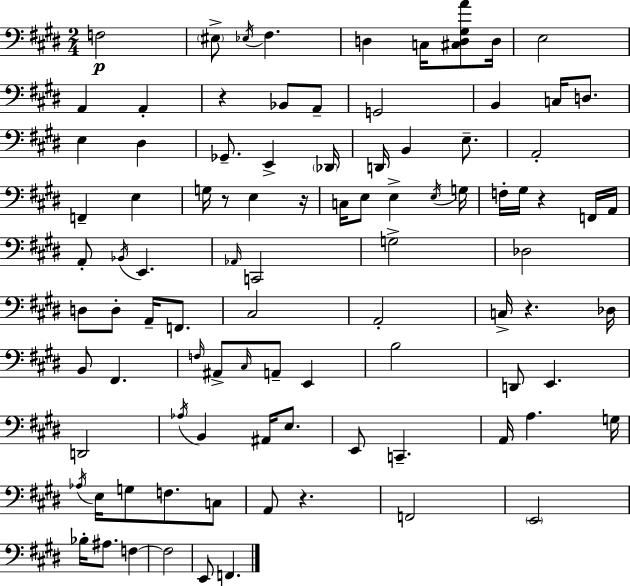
F3/h E#3/e {Eb3/s} F#3/q. D3/q C3/s [C#3,D3,G#3,A4]/e D3/s E3/h A2/q A2/q R/q Bb2/e A2/e G2/h B2/q C3/s D3/e. E3/q D#3/q Gb2/e. E2/q Db2/s D2/s B2/q E3/e. A2/h F2/q E3/q G3/s R/e E3/q R/s C3/s E3/e E3/q {E3/s} G3/s F3/s G#3/s R/q F2/s A2/s A2/e {Bb2/s} E2/q. {Ab2/s} C2/h G3/h Db3/h D3/e D3/e A2/s F2/e. C#3/h A2/h C3/s R/q. Db3/s B2/e F#2/q. {F3/s} A#2/e {C#3/s} A2/e E2/q B3/h D2/e E2/q. D2/h {Ab3/s} B2/q A#2/s E3/e. E2/e C2/q. A2/s A3/q. G3/s {Ab3/s} E3/s G3/e F3/e. C3/e A2/e R/q. F2/h E2/h Bb3/s A#3/e. F3/q F3/h E2/e F2/q.